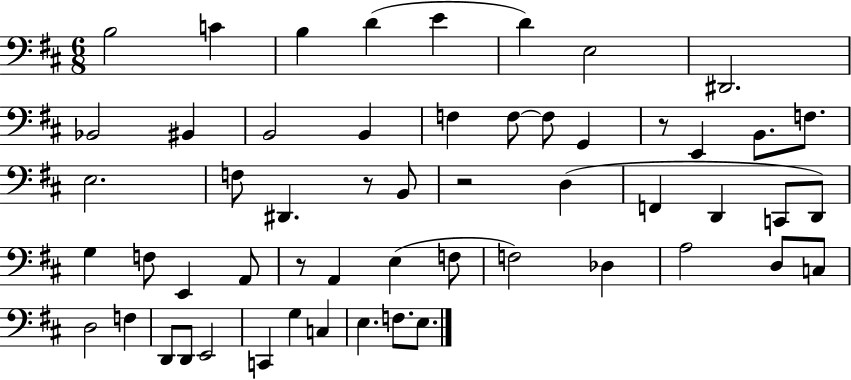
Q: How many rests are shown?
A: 4